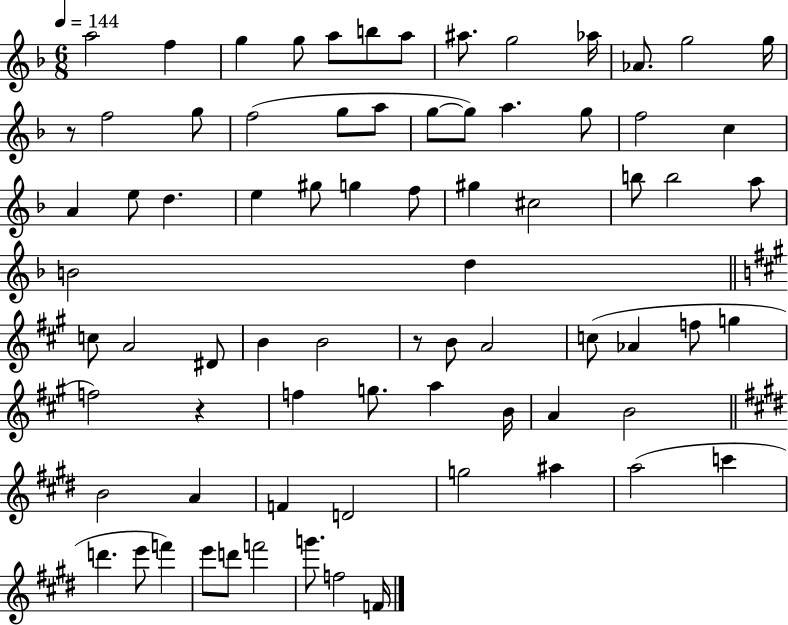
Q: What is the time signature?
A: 6/8